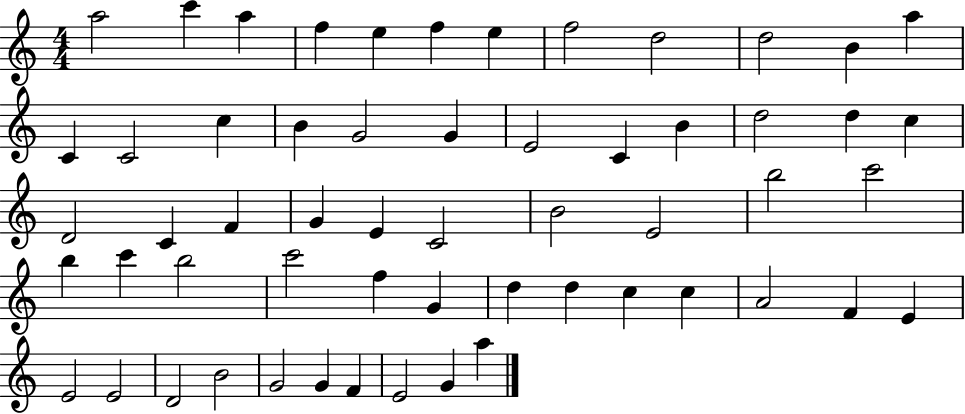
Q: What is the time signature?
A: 4/4